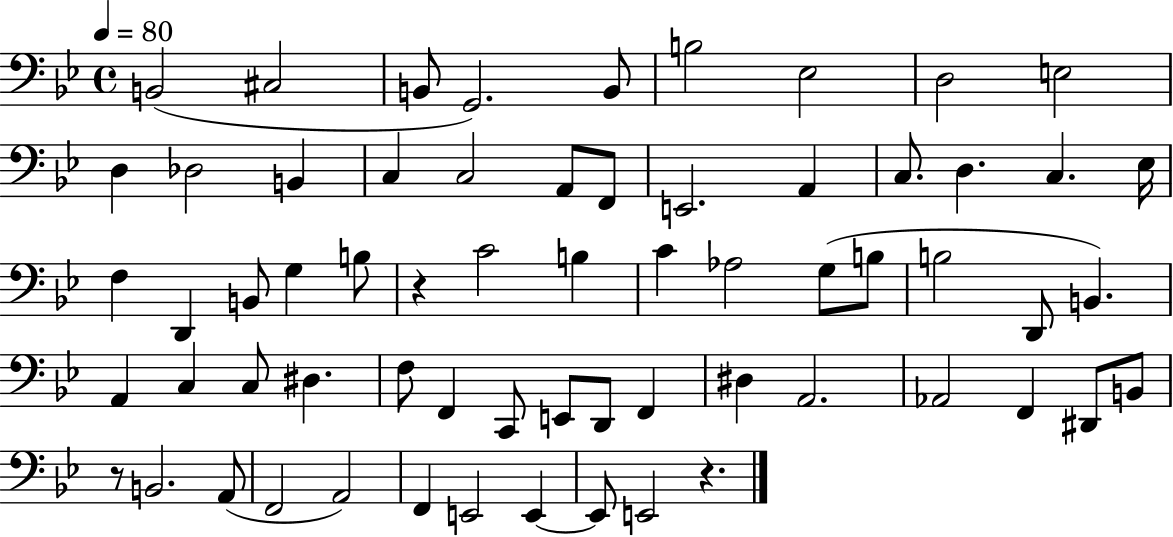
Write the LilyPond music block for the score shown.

{
  \clef bass
  \time 4/4
  \defaultTimeSignature
  \key bes \major
  \tempo 4 = 80
  b,2( cis2 | b,8 g,2.) b,8 | b2 ees2 | d2 e2 | \break d4 des2 b,4 | c4 c2 a,8 f,8 | e,2. a,4 | c8. d4. c4. ees16 | \break f4 d,4 b,8 g4 b8 | r4 c'2 b4 | c'4 aes2 g8( b8 | b2 d,8 b,4.) | \break a,4 c4 c8 dis4. | f8 f,4 c,8 e,8 d,8 f,4 | dis4 a,2. | aes,2 f,4 dis,8 b,8 | \break r8 b,2. a,8( | f,2 a,2) | f,4 e,2 e,4~ | e,8 e,2 r4. | \break \bar "|."
}